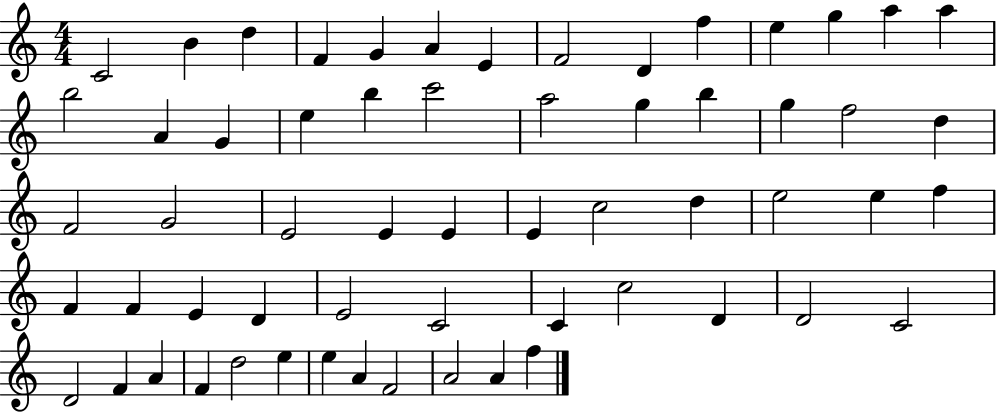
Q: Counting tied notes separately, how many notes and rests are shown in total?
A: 60